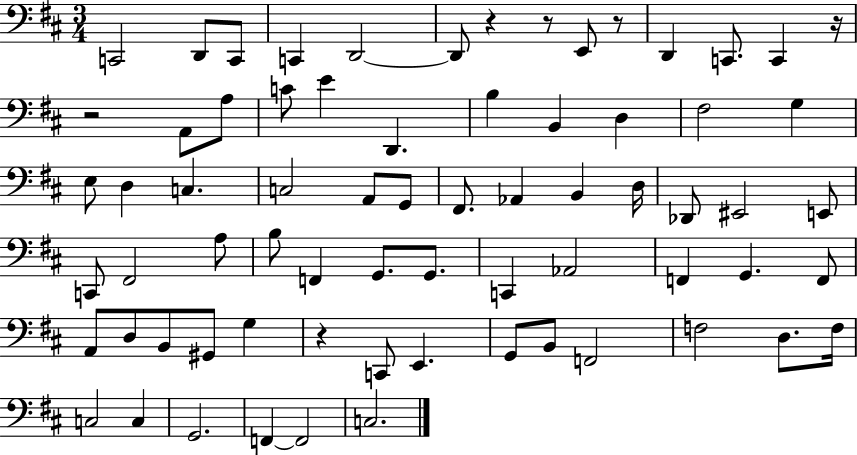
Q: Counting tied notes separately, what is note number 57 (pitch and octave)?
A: D3